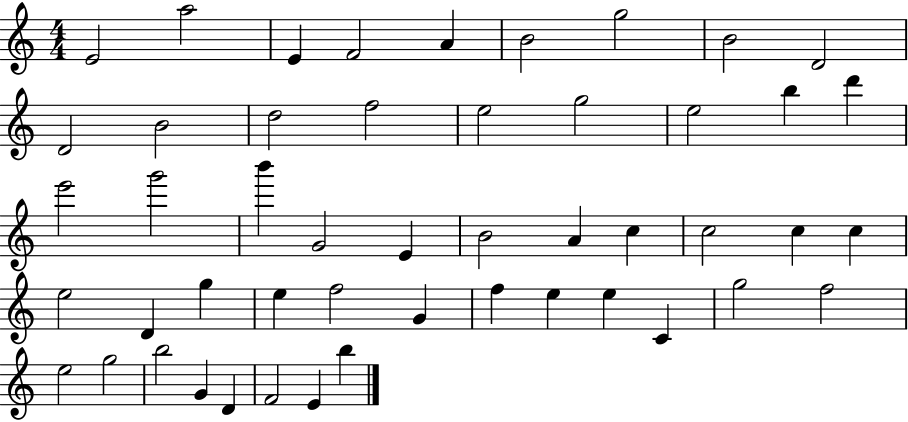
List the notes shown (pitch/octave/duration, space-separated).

E4/h A5/h E4/q F4/h A4/q B4/h G5/h B4/h D4/h D4/h B4/h D5/h F5/h E5/h G5/h E5/h B5/q D6/q E6/h G6/h B6/q G4/h E4/q B4/h A4/q C5/q C5/h C5/q C5/q E5/h D4/q G5/q E5/q F5/h G4/q F5/q E5/q E5/q C4/q G5/h F5/h E5/h G5/h B5/h G4/q D4/q F4/h E4/q B5/q